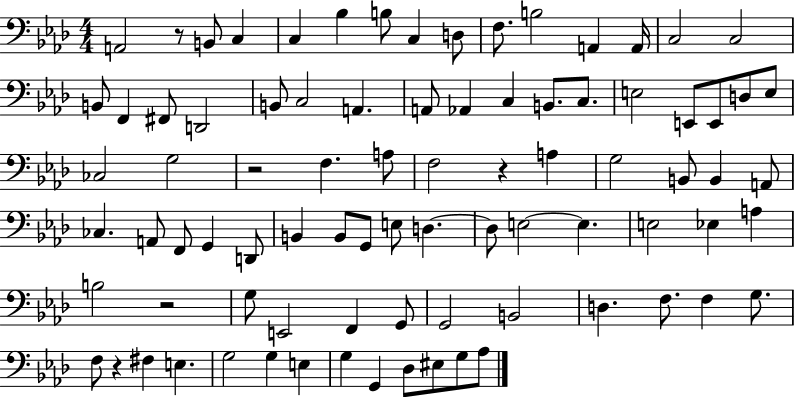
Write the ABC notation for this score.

X:1
T:
M:4/4
L:1/8
K:Ab clef=bass
=A,,4 z =B,, C,2 | C,2 B,2 =B, C,2 =D, | F,3/2 =B,4 =A,,2 =A,,/2 | C,4 C,4 |
=B,, F,,2 ^F,, =D,,4 | =B,, C,4 =A,,3 | =A,, _A,,2 C,2 =B,,3/2 C,3/2 | =E,4 =E,, =E,, =D, =E, |
_C,4 G,4 | z4 F,3 =A, | F,4 z2 =A,2 | G,4 =B,, =B,,2 =A,, |
_C,3 =A,, F,, G,,2 =D,, | =B,,2 =B,, G,, =E, =D,3- | =D, =E,4- =E,3 | =E,4 _E,2 =A,2 |
=B,4 z4 | G, =E,,4 F,,2 G,, | G,,4 =B,,4 | =D,3 F,3/2 F,2 G,3/2 |
F, z2 ^F,2 =E,3 | G,4 G,2 =E,2 | G,2 G,,2 D, ^E, G, A, |]